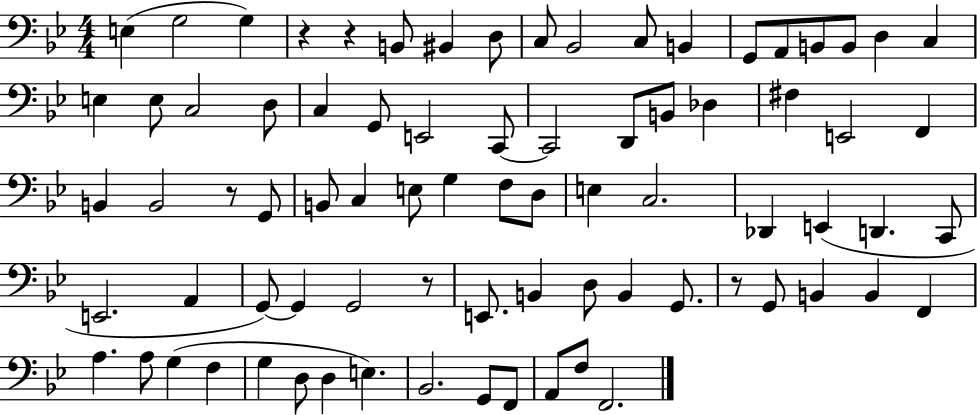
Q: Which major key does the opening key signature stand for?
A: Bb major